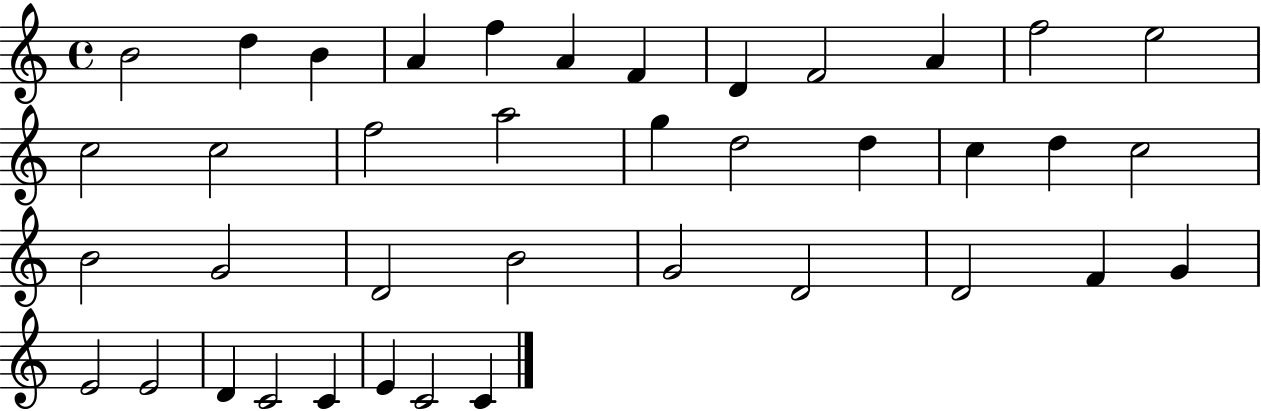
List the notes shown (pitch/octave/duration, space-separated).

B4/h D5/q B4/q A4/q F5/q A4/q F4/q D4/q F4/h A4/q F5/h E5/h C5/h C5/h F5/h A5/h G5/q D5/h D5/q C5/q D5/q C5/h B4/h G4/h D4/h B4/h G4/h D4/h D4/h F4/q G4/q E4/h E4/h D4/q C4/h C4/q E4/q C4/h C4/q